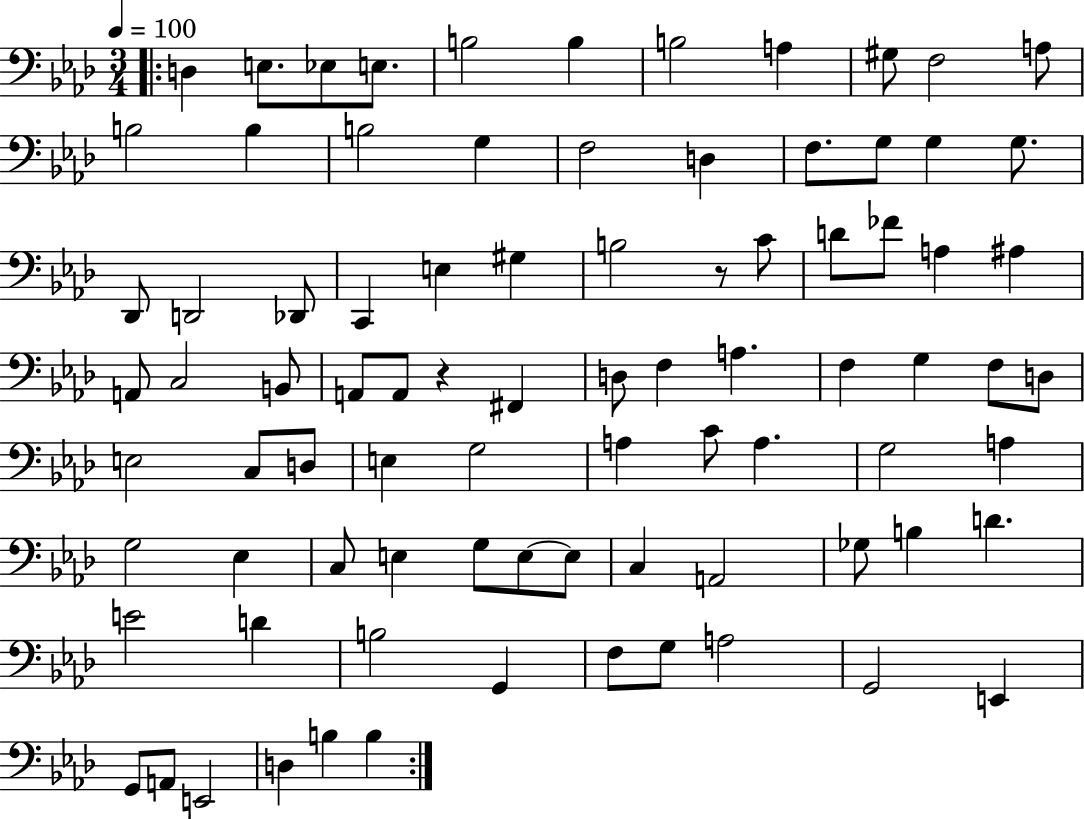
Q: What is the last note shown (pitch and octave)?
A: B3